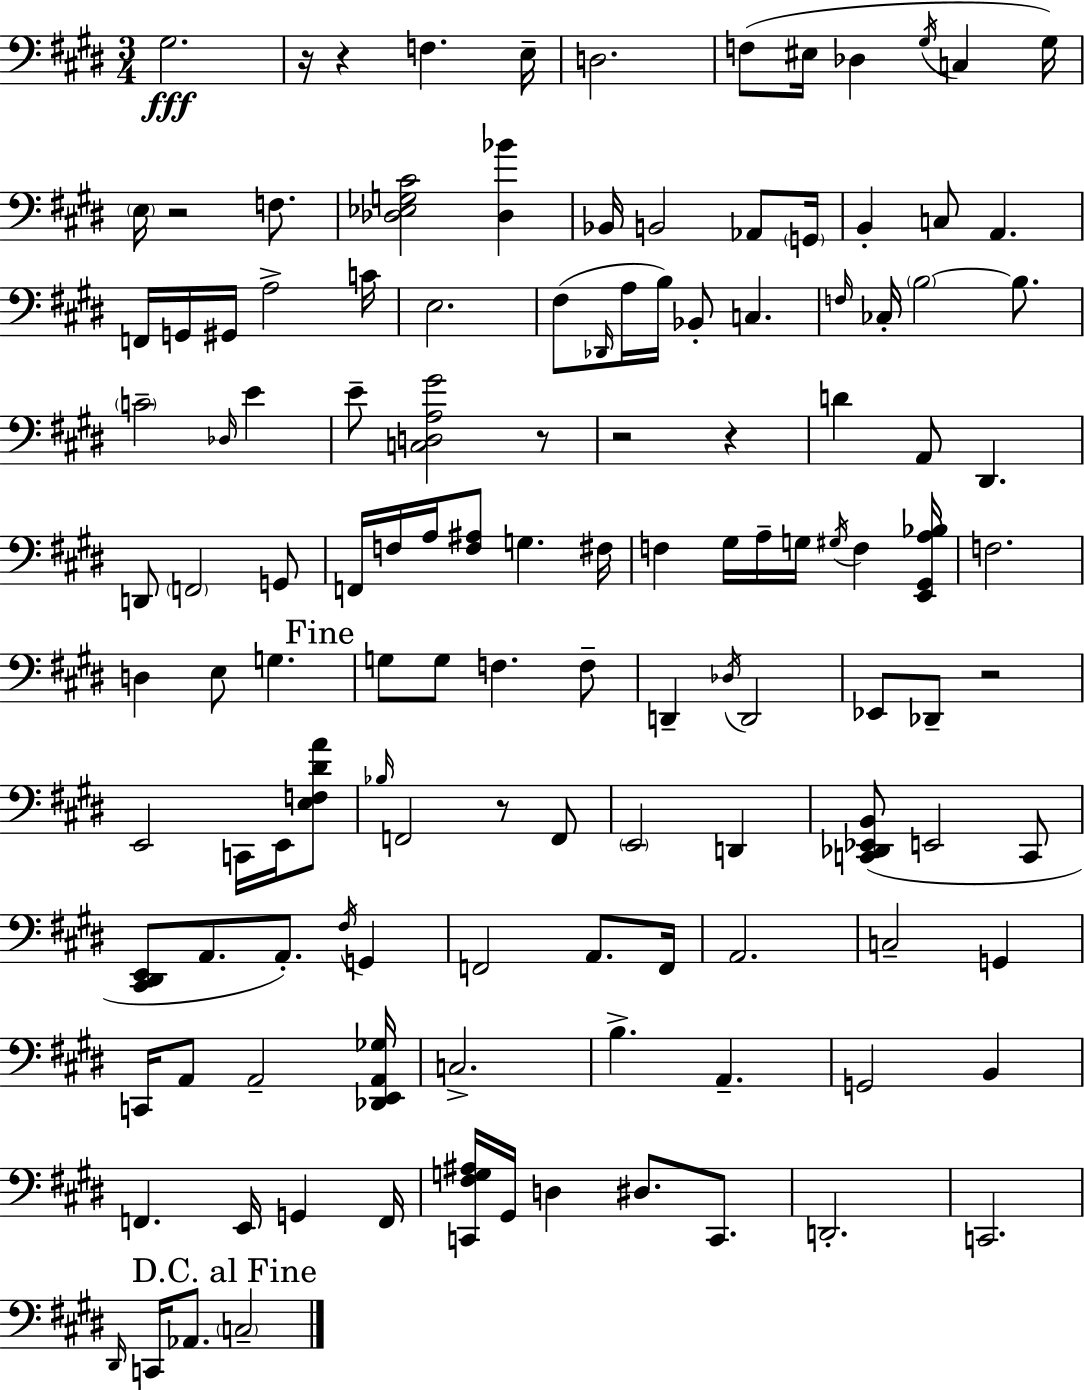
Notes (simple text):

G#3/h. R/s R/q F3/q. E3/s D3/h. F3/e E#3/s Db3/q {G#3/s} C3/q G#3/s E3/s R/h F3/e. [Db3,Eb3,G3,C#4]/h [Db3,Bb4]/q Bb2/s B2/h Ab2/e G2/s B2/q C3/e A2/q. F2/s G2/s G#2/s A3/h C4/s E3/h. F#3/e {Db2/s} A3/s B3/s Bb2/e C3/q. {F3/s} Cb3/s B3/h B3/e. C4/h {Db3/s} E4/q E4/e [C3,D3,A3,G#4]/h R/e R/h R/q D4/q A2/e D#2/q. D2/e F2/h G2/e F2/s F3/s A3/s [F3,A#3]/e G3/q. F#3/s F3/q G#3/s A3/s G3/s {G#3/s} F3/q [E2,G#2,A3,Bb3]/s F3/h. D3/q E3/e G3/q. G3/e G3/e F3/q. F3/e D2/q {Db3/s} D2/h Eb2/e Db2/e R/h E2/h C2/s E2/s [E3,F3,D#4,A4]/e {Bb3/s} F2/h R/e F2/e E2/h D2/q [C2,Db2,Eb2,B2]/e E2/h C2/e [C#2,D#2,E2]/e A2/e. A2/e. {F#3/s} G2/q F2/h A2/e. F2/s A2/h. C3/h G2/q C2/s A2/e A2/h [Db2,E2,A2,Gb3]/s C3/h. B3/q. A2/q. G2/h B2/q F2/q. E2/s G2/q F2/s [C2,F#3,G3,A#3]/s G#2/s D3/q D#3/e. C2/e. D2/h. C2/h. {D#2/s} C2/s Ab2/e. C3/h